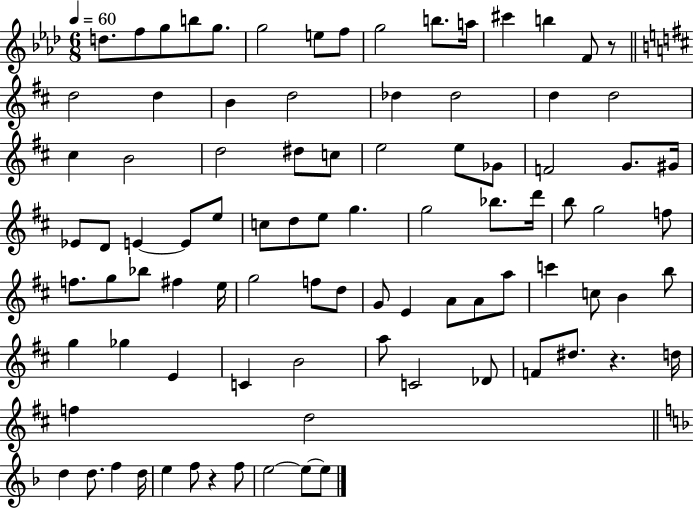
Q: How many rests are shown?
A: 3